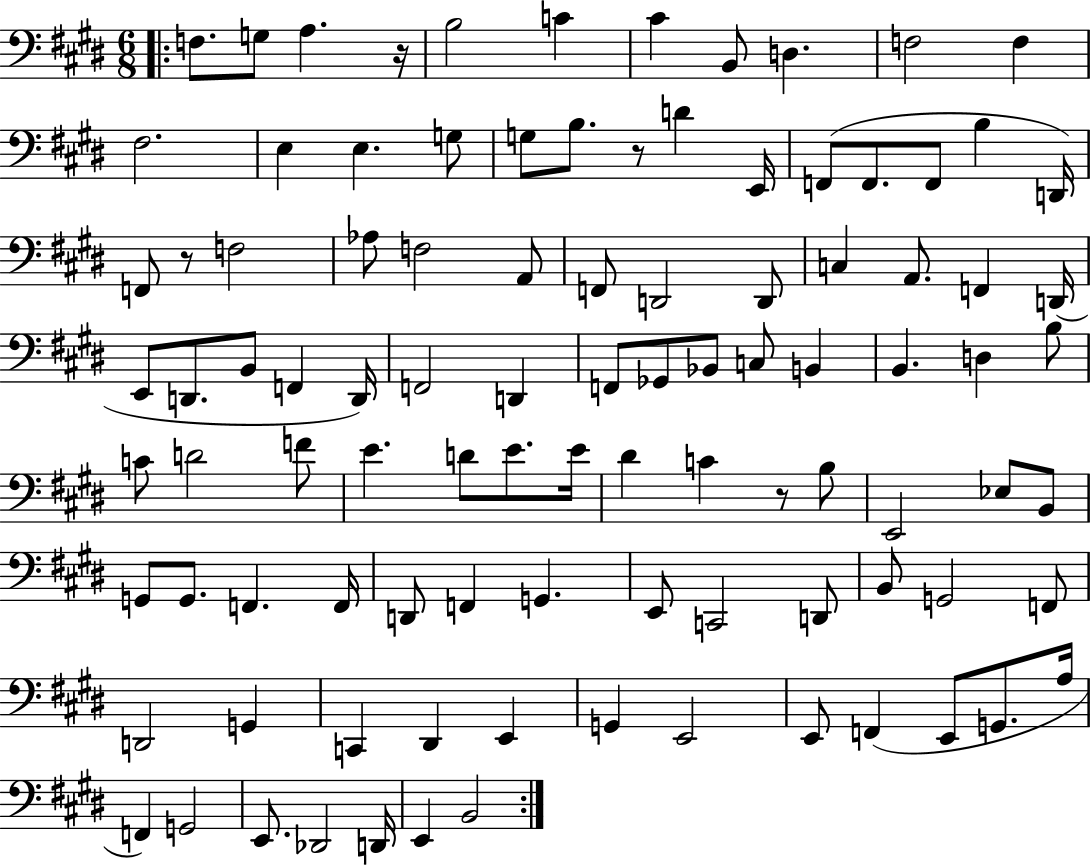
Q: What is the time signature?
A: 6/8